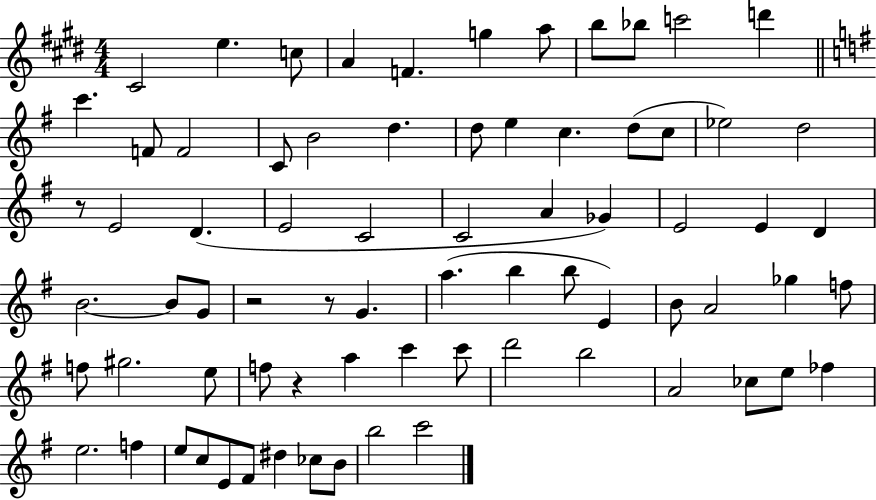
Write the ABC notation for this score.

X:1
T:
M:4/4
L:1/8
K:E
C4 e3 =c | A2 =F3 =g2 a | b _b =c'4 =d'2 ||
K:G
c'3 =F =F4 | C B4 d3 | d e2 c3 (d c | _e4) d4 |
z E4 (D3 | E4 C4 | C4 A2 _G2) | E4 E2 D2 |
B6- B G | z4 z G3 | (a3 b2 b E2) | B A4 _g2 =f |
=f ^g6 e | =f z2 a2 c'2 c' | d'4 b4 | A4 _c e _f2 |
e6 =f2 | e c E F ^d2 _c B | b4 c'4 |]